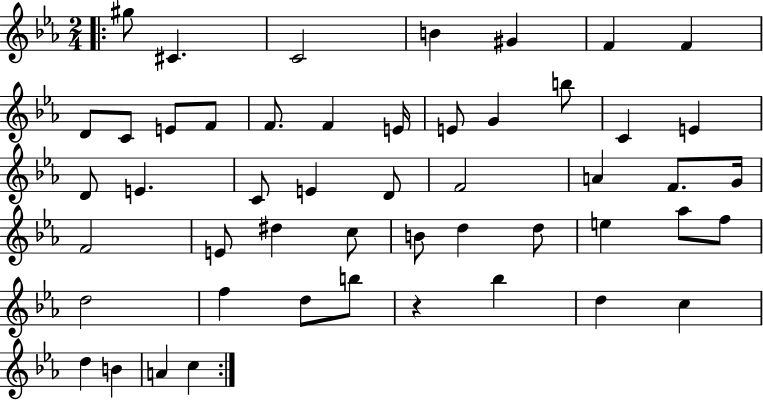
G#5/e C#4/q. C4/h B4/q G#4/q F4/q F4/q D4/e C4/e E4/e F4/e F4/e. F4/q E4/s E4/e G4/q B5/e C4/q E4/q D4/e E4/q. C4/e E4/q D4/e F4/h A4/q F4/e. G4/s F4/h E4/e D#5/q C5/e B4/e D5/q D5/e E5/q Ab5/e F5/e D5/h F5/q D5/e B5/e R/q Bb5/q D5/q C5/q D5/q B4/q A4/q C5/q